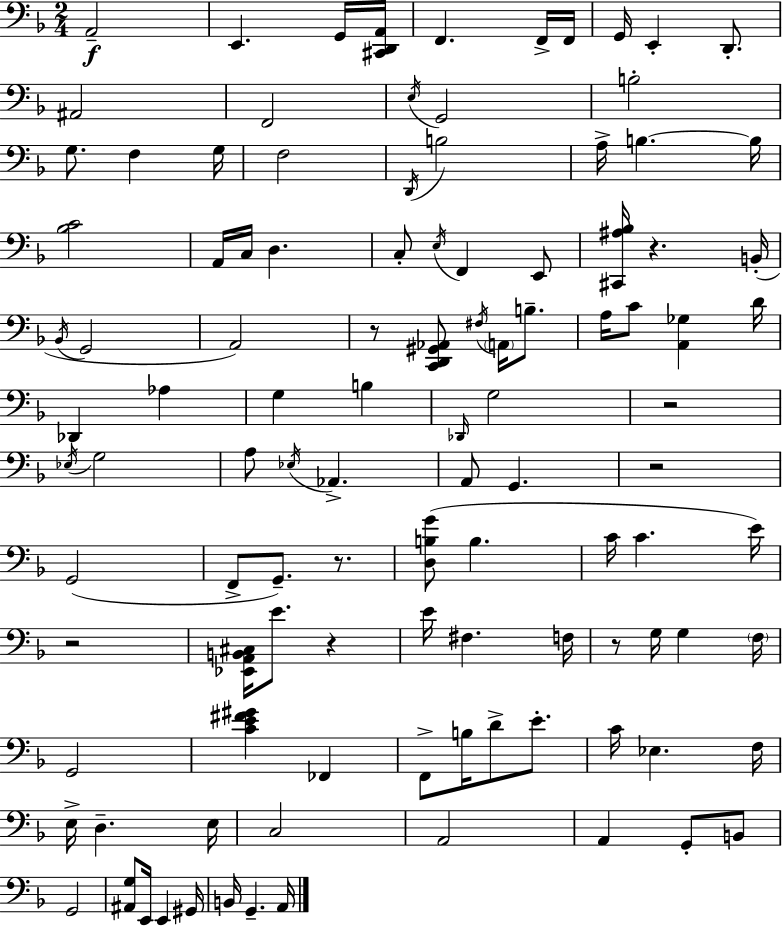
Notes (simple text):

A2/h E2/q. G2/s [C#2,D2,A2]/s F2/q. F2/s F2/s G2/s E2/q D2/e. A#2/h F2/h {E3/s} G2/h B3/h G3/e. F3/q G3/s F3/h {D2/s} B3/h A3/s B3/q. B3/s [Bb3,C4]/h A2/s C3/s D3/q. C3/e {E3/s} F2/q E2/e [C#2,A#3,Bb3]/s R/q. B2/s {Bb2/s} G2/h A2/h R/e [C2,D2,G#2,Ab2]/e {F#3/s} A2/s B3/e. A3/s C4/e [A2,Gb3]/q D4/s Db2/q Ab3/q G3/q B3/q {Db2/s} G3/h R/h {Eb3/s} G3/h A3/e {Eb3/s} Ab2/q. A2/e G2/q. R/h G2/h F2/e G2/e. R/e. [D3,B3,G4]/e B3/q. C4/s C4/q. E4/s R/h [Eb2,A2,B2,C#3]/s E4/e. R/q E4/s F#3/q. F3/s R/e G3/s G3/q F3/s G2/h [C4,E4,F#4,G#4]/q Fb2/q F2/e B3/s D4/e E4/e. C4/s Eb3/q. F3/s E3/s D3/q. E3/s C3/h A2/h A2/q G2/e B2/e G2/h [A#2,G3]/e E2/s E2/q G#2/s B2/s G2/q. A2/s